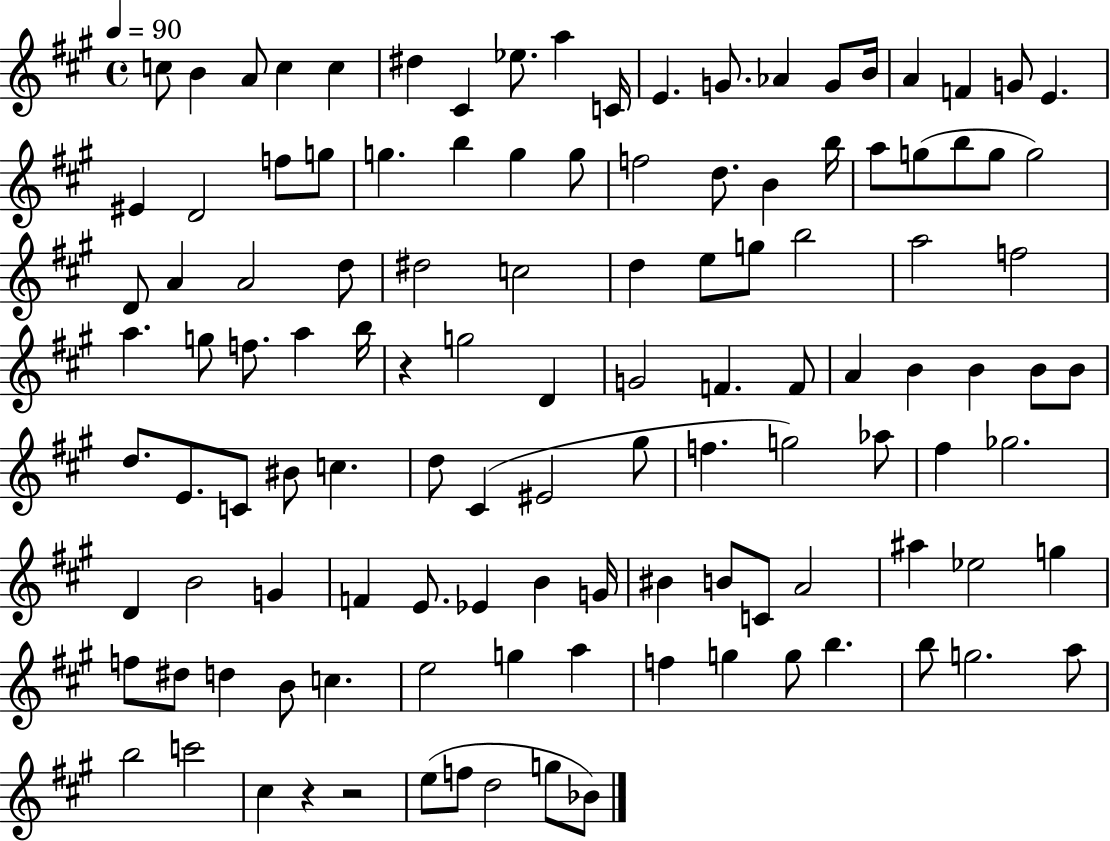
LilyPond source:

{
  \clef treble
  \time 4/4
  \defaultTimeSignature
  \key a \major
  \tempo 4 = 90
  c''8 b'4 a'8 c''4 c''4 | dis''4 cis'4 ees''8. a''4 c'16 | e'4. g'8. aes'4 g'8 b'16 | a'4 f'4 g'8 e'4. | \break eis'4 d'2 f''8 g''8 | g''4. b''4 g''4 g''8 | f''2 d''8. b'4 b''16 | a''8 g''8( b''8 g''8 g''2) | \break d'8 a'4 a'2 d''8 | dis''2 c''2 | d''4 e''8 g''8 b''2 | a''2 f''2 | \break a''4. g''8 f''8. a''4 b''16 | r4 g''2 d'4 | g'2 f'4. f'8 | a'4 b'4 b'4 b'8 b'8 | \break d''8. e'8. c'8 bis'8 c''4. | d''8 cis'4( eis'2 gis''8 | f''4. g''2) aes''8 | fis''4 ges''2. | \break d'4 b'2 g'4 | f'4 e'8. ees'4 b'4 g'16 | bis'4 b'8 c'8 a'2 | ais''4 ees''2 g''4 | \break f''8 dis''8 d''4 b'8 c''4. | e''2 g''4 a''4 | f''4 g''4 g''8 b''4. | b''8 g''2. a''8 | \break b''2 c'''2 | cis''4 r4 r2 | e''8( f''8 d''2 g''8 bes'8) | \bar "|."
}